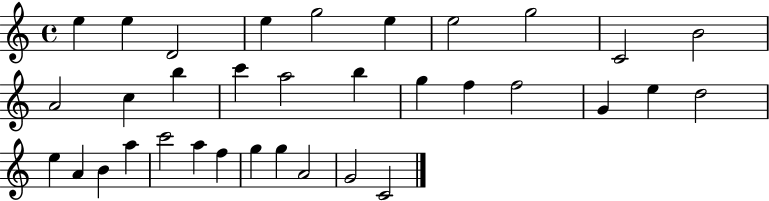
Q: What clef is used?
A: treble